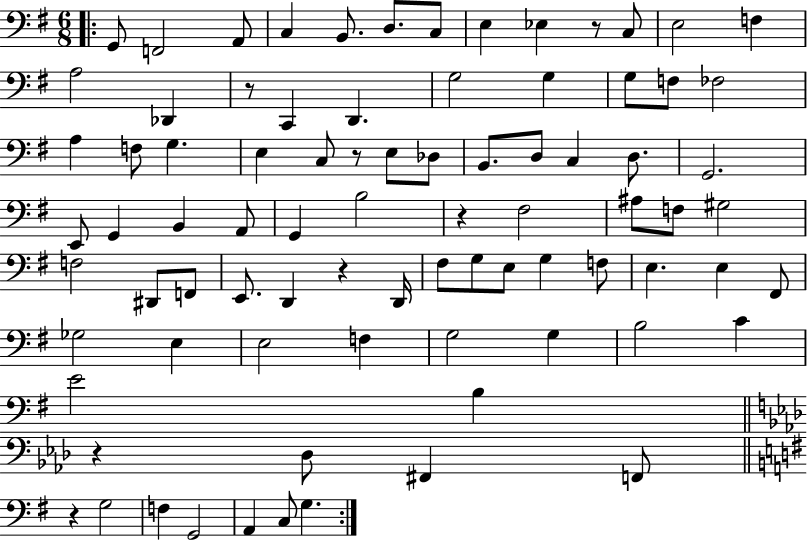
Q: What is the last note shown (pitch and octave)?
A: G3